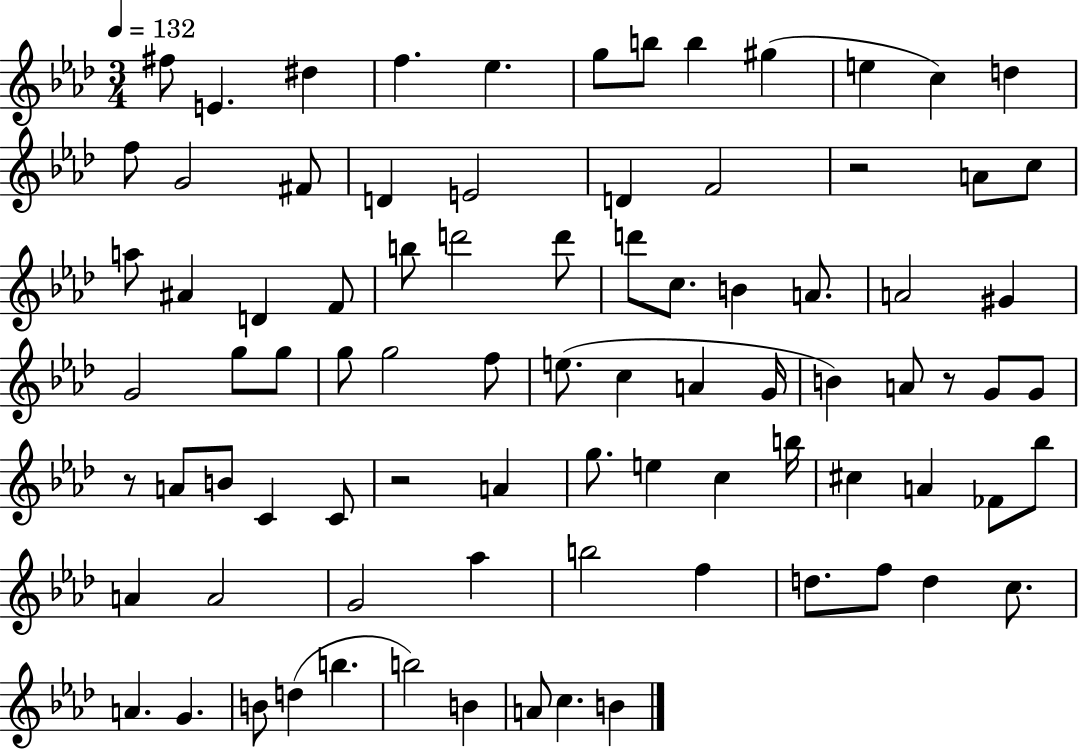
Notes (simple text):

F#5/e E4/q. D#5/q F5/q. Eb5/q. G5/e B5/e B5/q G#5/q E5/q C5/q D5/q F5/e G4/h F#4/e D4/q E4/h D4/q F4/h R/h A4/e C5/e A5/e A#4/q D4/q F4/e B5/e D6/h D6/e D6/e C5/e. B4/q A4/e. A4/h G#4/q G4/h G5/e G5/e G5/e G5/h F5/e E5/e. C5/q A4/q G4/s B4/q A4/e R/e G4/e G4/e R/e A4/e B4/e C4/q C4/e R/h A4/q G5/e. E5/q C5/q B5/s C#5/q A4/q Fb4/e Bb5/e A4/q A4/h G4/h Ab5/q B5/h F5/q D5/e. F5/e D5/q C5/e. A4/q. G4/q. B4/e D5/q B5/q. B5/h B4/q A4/e C5/q. B4/q